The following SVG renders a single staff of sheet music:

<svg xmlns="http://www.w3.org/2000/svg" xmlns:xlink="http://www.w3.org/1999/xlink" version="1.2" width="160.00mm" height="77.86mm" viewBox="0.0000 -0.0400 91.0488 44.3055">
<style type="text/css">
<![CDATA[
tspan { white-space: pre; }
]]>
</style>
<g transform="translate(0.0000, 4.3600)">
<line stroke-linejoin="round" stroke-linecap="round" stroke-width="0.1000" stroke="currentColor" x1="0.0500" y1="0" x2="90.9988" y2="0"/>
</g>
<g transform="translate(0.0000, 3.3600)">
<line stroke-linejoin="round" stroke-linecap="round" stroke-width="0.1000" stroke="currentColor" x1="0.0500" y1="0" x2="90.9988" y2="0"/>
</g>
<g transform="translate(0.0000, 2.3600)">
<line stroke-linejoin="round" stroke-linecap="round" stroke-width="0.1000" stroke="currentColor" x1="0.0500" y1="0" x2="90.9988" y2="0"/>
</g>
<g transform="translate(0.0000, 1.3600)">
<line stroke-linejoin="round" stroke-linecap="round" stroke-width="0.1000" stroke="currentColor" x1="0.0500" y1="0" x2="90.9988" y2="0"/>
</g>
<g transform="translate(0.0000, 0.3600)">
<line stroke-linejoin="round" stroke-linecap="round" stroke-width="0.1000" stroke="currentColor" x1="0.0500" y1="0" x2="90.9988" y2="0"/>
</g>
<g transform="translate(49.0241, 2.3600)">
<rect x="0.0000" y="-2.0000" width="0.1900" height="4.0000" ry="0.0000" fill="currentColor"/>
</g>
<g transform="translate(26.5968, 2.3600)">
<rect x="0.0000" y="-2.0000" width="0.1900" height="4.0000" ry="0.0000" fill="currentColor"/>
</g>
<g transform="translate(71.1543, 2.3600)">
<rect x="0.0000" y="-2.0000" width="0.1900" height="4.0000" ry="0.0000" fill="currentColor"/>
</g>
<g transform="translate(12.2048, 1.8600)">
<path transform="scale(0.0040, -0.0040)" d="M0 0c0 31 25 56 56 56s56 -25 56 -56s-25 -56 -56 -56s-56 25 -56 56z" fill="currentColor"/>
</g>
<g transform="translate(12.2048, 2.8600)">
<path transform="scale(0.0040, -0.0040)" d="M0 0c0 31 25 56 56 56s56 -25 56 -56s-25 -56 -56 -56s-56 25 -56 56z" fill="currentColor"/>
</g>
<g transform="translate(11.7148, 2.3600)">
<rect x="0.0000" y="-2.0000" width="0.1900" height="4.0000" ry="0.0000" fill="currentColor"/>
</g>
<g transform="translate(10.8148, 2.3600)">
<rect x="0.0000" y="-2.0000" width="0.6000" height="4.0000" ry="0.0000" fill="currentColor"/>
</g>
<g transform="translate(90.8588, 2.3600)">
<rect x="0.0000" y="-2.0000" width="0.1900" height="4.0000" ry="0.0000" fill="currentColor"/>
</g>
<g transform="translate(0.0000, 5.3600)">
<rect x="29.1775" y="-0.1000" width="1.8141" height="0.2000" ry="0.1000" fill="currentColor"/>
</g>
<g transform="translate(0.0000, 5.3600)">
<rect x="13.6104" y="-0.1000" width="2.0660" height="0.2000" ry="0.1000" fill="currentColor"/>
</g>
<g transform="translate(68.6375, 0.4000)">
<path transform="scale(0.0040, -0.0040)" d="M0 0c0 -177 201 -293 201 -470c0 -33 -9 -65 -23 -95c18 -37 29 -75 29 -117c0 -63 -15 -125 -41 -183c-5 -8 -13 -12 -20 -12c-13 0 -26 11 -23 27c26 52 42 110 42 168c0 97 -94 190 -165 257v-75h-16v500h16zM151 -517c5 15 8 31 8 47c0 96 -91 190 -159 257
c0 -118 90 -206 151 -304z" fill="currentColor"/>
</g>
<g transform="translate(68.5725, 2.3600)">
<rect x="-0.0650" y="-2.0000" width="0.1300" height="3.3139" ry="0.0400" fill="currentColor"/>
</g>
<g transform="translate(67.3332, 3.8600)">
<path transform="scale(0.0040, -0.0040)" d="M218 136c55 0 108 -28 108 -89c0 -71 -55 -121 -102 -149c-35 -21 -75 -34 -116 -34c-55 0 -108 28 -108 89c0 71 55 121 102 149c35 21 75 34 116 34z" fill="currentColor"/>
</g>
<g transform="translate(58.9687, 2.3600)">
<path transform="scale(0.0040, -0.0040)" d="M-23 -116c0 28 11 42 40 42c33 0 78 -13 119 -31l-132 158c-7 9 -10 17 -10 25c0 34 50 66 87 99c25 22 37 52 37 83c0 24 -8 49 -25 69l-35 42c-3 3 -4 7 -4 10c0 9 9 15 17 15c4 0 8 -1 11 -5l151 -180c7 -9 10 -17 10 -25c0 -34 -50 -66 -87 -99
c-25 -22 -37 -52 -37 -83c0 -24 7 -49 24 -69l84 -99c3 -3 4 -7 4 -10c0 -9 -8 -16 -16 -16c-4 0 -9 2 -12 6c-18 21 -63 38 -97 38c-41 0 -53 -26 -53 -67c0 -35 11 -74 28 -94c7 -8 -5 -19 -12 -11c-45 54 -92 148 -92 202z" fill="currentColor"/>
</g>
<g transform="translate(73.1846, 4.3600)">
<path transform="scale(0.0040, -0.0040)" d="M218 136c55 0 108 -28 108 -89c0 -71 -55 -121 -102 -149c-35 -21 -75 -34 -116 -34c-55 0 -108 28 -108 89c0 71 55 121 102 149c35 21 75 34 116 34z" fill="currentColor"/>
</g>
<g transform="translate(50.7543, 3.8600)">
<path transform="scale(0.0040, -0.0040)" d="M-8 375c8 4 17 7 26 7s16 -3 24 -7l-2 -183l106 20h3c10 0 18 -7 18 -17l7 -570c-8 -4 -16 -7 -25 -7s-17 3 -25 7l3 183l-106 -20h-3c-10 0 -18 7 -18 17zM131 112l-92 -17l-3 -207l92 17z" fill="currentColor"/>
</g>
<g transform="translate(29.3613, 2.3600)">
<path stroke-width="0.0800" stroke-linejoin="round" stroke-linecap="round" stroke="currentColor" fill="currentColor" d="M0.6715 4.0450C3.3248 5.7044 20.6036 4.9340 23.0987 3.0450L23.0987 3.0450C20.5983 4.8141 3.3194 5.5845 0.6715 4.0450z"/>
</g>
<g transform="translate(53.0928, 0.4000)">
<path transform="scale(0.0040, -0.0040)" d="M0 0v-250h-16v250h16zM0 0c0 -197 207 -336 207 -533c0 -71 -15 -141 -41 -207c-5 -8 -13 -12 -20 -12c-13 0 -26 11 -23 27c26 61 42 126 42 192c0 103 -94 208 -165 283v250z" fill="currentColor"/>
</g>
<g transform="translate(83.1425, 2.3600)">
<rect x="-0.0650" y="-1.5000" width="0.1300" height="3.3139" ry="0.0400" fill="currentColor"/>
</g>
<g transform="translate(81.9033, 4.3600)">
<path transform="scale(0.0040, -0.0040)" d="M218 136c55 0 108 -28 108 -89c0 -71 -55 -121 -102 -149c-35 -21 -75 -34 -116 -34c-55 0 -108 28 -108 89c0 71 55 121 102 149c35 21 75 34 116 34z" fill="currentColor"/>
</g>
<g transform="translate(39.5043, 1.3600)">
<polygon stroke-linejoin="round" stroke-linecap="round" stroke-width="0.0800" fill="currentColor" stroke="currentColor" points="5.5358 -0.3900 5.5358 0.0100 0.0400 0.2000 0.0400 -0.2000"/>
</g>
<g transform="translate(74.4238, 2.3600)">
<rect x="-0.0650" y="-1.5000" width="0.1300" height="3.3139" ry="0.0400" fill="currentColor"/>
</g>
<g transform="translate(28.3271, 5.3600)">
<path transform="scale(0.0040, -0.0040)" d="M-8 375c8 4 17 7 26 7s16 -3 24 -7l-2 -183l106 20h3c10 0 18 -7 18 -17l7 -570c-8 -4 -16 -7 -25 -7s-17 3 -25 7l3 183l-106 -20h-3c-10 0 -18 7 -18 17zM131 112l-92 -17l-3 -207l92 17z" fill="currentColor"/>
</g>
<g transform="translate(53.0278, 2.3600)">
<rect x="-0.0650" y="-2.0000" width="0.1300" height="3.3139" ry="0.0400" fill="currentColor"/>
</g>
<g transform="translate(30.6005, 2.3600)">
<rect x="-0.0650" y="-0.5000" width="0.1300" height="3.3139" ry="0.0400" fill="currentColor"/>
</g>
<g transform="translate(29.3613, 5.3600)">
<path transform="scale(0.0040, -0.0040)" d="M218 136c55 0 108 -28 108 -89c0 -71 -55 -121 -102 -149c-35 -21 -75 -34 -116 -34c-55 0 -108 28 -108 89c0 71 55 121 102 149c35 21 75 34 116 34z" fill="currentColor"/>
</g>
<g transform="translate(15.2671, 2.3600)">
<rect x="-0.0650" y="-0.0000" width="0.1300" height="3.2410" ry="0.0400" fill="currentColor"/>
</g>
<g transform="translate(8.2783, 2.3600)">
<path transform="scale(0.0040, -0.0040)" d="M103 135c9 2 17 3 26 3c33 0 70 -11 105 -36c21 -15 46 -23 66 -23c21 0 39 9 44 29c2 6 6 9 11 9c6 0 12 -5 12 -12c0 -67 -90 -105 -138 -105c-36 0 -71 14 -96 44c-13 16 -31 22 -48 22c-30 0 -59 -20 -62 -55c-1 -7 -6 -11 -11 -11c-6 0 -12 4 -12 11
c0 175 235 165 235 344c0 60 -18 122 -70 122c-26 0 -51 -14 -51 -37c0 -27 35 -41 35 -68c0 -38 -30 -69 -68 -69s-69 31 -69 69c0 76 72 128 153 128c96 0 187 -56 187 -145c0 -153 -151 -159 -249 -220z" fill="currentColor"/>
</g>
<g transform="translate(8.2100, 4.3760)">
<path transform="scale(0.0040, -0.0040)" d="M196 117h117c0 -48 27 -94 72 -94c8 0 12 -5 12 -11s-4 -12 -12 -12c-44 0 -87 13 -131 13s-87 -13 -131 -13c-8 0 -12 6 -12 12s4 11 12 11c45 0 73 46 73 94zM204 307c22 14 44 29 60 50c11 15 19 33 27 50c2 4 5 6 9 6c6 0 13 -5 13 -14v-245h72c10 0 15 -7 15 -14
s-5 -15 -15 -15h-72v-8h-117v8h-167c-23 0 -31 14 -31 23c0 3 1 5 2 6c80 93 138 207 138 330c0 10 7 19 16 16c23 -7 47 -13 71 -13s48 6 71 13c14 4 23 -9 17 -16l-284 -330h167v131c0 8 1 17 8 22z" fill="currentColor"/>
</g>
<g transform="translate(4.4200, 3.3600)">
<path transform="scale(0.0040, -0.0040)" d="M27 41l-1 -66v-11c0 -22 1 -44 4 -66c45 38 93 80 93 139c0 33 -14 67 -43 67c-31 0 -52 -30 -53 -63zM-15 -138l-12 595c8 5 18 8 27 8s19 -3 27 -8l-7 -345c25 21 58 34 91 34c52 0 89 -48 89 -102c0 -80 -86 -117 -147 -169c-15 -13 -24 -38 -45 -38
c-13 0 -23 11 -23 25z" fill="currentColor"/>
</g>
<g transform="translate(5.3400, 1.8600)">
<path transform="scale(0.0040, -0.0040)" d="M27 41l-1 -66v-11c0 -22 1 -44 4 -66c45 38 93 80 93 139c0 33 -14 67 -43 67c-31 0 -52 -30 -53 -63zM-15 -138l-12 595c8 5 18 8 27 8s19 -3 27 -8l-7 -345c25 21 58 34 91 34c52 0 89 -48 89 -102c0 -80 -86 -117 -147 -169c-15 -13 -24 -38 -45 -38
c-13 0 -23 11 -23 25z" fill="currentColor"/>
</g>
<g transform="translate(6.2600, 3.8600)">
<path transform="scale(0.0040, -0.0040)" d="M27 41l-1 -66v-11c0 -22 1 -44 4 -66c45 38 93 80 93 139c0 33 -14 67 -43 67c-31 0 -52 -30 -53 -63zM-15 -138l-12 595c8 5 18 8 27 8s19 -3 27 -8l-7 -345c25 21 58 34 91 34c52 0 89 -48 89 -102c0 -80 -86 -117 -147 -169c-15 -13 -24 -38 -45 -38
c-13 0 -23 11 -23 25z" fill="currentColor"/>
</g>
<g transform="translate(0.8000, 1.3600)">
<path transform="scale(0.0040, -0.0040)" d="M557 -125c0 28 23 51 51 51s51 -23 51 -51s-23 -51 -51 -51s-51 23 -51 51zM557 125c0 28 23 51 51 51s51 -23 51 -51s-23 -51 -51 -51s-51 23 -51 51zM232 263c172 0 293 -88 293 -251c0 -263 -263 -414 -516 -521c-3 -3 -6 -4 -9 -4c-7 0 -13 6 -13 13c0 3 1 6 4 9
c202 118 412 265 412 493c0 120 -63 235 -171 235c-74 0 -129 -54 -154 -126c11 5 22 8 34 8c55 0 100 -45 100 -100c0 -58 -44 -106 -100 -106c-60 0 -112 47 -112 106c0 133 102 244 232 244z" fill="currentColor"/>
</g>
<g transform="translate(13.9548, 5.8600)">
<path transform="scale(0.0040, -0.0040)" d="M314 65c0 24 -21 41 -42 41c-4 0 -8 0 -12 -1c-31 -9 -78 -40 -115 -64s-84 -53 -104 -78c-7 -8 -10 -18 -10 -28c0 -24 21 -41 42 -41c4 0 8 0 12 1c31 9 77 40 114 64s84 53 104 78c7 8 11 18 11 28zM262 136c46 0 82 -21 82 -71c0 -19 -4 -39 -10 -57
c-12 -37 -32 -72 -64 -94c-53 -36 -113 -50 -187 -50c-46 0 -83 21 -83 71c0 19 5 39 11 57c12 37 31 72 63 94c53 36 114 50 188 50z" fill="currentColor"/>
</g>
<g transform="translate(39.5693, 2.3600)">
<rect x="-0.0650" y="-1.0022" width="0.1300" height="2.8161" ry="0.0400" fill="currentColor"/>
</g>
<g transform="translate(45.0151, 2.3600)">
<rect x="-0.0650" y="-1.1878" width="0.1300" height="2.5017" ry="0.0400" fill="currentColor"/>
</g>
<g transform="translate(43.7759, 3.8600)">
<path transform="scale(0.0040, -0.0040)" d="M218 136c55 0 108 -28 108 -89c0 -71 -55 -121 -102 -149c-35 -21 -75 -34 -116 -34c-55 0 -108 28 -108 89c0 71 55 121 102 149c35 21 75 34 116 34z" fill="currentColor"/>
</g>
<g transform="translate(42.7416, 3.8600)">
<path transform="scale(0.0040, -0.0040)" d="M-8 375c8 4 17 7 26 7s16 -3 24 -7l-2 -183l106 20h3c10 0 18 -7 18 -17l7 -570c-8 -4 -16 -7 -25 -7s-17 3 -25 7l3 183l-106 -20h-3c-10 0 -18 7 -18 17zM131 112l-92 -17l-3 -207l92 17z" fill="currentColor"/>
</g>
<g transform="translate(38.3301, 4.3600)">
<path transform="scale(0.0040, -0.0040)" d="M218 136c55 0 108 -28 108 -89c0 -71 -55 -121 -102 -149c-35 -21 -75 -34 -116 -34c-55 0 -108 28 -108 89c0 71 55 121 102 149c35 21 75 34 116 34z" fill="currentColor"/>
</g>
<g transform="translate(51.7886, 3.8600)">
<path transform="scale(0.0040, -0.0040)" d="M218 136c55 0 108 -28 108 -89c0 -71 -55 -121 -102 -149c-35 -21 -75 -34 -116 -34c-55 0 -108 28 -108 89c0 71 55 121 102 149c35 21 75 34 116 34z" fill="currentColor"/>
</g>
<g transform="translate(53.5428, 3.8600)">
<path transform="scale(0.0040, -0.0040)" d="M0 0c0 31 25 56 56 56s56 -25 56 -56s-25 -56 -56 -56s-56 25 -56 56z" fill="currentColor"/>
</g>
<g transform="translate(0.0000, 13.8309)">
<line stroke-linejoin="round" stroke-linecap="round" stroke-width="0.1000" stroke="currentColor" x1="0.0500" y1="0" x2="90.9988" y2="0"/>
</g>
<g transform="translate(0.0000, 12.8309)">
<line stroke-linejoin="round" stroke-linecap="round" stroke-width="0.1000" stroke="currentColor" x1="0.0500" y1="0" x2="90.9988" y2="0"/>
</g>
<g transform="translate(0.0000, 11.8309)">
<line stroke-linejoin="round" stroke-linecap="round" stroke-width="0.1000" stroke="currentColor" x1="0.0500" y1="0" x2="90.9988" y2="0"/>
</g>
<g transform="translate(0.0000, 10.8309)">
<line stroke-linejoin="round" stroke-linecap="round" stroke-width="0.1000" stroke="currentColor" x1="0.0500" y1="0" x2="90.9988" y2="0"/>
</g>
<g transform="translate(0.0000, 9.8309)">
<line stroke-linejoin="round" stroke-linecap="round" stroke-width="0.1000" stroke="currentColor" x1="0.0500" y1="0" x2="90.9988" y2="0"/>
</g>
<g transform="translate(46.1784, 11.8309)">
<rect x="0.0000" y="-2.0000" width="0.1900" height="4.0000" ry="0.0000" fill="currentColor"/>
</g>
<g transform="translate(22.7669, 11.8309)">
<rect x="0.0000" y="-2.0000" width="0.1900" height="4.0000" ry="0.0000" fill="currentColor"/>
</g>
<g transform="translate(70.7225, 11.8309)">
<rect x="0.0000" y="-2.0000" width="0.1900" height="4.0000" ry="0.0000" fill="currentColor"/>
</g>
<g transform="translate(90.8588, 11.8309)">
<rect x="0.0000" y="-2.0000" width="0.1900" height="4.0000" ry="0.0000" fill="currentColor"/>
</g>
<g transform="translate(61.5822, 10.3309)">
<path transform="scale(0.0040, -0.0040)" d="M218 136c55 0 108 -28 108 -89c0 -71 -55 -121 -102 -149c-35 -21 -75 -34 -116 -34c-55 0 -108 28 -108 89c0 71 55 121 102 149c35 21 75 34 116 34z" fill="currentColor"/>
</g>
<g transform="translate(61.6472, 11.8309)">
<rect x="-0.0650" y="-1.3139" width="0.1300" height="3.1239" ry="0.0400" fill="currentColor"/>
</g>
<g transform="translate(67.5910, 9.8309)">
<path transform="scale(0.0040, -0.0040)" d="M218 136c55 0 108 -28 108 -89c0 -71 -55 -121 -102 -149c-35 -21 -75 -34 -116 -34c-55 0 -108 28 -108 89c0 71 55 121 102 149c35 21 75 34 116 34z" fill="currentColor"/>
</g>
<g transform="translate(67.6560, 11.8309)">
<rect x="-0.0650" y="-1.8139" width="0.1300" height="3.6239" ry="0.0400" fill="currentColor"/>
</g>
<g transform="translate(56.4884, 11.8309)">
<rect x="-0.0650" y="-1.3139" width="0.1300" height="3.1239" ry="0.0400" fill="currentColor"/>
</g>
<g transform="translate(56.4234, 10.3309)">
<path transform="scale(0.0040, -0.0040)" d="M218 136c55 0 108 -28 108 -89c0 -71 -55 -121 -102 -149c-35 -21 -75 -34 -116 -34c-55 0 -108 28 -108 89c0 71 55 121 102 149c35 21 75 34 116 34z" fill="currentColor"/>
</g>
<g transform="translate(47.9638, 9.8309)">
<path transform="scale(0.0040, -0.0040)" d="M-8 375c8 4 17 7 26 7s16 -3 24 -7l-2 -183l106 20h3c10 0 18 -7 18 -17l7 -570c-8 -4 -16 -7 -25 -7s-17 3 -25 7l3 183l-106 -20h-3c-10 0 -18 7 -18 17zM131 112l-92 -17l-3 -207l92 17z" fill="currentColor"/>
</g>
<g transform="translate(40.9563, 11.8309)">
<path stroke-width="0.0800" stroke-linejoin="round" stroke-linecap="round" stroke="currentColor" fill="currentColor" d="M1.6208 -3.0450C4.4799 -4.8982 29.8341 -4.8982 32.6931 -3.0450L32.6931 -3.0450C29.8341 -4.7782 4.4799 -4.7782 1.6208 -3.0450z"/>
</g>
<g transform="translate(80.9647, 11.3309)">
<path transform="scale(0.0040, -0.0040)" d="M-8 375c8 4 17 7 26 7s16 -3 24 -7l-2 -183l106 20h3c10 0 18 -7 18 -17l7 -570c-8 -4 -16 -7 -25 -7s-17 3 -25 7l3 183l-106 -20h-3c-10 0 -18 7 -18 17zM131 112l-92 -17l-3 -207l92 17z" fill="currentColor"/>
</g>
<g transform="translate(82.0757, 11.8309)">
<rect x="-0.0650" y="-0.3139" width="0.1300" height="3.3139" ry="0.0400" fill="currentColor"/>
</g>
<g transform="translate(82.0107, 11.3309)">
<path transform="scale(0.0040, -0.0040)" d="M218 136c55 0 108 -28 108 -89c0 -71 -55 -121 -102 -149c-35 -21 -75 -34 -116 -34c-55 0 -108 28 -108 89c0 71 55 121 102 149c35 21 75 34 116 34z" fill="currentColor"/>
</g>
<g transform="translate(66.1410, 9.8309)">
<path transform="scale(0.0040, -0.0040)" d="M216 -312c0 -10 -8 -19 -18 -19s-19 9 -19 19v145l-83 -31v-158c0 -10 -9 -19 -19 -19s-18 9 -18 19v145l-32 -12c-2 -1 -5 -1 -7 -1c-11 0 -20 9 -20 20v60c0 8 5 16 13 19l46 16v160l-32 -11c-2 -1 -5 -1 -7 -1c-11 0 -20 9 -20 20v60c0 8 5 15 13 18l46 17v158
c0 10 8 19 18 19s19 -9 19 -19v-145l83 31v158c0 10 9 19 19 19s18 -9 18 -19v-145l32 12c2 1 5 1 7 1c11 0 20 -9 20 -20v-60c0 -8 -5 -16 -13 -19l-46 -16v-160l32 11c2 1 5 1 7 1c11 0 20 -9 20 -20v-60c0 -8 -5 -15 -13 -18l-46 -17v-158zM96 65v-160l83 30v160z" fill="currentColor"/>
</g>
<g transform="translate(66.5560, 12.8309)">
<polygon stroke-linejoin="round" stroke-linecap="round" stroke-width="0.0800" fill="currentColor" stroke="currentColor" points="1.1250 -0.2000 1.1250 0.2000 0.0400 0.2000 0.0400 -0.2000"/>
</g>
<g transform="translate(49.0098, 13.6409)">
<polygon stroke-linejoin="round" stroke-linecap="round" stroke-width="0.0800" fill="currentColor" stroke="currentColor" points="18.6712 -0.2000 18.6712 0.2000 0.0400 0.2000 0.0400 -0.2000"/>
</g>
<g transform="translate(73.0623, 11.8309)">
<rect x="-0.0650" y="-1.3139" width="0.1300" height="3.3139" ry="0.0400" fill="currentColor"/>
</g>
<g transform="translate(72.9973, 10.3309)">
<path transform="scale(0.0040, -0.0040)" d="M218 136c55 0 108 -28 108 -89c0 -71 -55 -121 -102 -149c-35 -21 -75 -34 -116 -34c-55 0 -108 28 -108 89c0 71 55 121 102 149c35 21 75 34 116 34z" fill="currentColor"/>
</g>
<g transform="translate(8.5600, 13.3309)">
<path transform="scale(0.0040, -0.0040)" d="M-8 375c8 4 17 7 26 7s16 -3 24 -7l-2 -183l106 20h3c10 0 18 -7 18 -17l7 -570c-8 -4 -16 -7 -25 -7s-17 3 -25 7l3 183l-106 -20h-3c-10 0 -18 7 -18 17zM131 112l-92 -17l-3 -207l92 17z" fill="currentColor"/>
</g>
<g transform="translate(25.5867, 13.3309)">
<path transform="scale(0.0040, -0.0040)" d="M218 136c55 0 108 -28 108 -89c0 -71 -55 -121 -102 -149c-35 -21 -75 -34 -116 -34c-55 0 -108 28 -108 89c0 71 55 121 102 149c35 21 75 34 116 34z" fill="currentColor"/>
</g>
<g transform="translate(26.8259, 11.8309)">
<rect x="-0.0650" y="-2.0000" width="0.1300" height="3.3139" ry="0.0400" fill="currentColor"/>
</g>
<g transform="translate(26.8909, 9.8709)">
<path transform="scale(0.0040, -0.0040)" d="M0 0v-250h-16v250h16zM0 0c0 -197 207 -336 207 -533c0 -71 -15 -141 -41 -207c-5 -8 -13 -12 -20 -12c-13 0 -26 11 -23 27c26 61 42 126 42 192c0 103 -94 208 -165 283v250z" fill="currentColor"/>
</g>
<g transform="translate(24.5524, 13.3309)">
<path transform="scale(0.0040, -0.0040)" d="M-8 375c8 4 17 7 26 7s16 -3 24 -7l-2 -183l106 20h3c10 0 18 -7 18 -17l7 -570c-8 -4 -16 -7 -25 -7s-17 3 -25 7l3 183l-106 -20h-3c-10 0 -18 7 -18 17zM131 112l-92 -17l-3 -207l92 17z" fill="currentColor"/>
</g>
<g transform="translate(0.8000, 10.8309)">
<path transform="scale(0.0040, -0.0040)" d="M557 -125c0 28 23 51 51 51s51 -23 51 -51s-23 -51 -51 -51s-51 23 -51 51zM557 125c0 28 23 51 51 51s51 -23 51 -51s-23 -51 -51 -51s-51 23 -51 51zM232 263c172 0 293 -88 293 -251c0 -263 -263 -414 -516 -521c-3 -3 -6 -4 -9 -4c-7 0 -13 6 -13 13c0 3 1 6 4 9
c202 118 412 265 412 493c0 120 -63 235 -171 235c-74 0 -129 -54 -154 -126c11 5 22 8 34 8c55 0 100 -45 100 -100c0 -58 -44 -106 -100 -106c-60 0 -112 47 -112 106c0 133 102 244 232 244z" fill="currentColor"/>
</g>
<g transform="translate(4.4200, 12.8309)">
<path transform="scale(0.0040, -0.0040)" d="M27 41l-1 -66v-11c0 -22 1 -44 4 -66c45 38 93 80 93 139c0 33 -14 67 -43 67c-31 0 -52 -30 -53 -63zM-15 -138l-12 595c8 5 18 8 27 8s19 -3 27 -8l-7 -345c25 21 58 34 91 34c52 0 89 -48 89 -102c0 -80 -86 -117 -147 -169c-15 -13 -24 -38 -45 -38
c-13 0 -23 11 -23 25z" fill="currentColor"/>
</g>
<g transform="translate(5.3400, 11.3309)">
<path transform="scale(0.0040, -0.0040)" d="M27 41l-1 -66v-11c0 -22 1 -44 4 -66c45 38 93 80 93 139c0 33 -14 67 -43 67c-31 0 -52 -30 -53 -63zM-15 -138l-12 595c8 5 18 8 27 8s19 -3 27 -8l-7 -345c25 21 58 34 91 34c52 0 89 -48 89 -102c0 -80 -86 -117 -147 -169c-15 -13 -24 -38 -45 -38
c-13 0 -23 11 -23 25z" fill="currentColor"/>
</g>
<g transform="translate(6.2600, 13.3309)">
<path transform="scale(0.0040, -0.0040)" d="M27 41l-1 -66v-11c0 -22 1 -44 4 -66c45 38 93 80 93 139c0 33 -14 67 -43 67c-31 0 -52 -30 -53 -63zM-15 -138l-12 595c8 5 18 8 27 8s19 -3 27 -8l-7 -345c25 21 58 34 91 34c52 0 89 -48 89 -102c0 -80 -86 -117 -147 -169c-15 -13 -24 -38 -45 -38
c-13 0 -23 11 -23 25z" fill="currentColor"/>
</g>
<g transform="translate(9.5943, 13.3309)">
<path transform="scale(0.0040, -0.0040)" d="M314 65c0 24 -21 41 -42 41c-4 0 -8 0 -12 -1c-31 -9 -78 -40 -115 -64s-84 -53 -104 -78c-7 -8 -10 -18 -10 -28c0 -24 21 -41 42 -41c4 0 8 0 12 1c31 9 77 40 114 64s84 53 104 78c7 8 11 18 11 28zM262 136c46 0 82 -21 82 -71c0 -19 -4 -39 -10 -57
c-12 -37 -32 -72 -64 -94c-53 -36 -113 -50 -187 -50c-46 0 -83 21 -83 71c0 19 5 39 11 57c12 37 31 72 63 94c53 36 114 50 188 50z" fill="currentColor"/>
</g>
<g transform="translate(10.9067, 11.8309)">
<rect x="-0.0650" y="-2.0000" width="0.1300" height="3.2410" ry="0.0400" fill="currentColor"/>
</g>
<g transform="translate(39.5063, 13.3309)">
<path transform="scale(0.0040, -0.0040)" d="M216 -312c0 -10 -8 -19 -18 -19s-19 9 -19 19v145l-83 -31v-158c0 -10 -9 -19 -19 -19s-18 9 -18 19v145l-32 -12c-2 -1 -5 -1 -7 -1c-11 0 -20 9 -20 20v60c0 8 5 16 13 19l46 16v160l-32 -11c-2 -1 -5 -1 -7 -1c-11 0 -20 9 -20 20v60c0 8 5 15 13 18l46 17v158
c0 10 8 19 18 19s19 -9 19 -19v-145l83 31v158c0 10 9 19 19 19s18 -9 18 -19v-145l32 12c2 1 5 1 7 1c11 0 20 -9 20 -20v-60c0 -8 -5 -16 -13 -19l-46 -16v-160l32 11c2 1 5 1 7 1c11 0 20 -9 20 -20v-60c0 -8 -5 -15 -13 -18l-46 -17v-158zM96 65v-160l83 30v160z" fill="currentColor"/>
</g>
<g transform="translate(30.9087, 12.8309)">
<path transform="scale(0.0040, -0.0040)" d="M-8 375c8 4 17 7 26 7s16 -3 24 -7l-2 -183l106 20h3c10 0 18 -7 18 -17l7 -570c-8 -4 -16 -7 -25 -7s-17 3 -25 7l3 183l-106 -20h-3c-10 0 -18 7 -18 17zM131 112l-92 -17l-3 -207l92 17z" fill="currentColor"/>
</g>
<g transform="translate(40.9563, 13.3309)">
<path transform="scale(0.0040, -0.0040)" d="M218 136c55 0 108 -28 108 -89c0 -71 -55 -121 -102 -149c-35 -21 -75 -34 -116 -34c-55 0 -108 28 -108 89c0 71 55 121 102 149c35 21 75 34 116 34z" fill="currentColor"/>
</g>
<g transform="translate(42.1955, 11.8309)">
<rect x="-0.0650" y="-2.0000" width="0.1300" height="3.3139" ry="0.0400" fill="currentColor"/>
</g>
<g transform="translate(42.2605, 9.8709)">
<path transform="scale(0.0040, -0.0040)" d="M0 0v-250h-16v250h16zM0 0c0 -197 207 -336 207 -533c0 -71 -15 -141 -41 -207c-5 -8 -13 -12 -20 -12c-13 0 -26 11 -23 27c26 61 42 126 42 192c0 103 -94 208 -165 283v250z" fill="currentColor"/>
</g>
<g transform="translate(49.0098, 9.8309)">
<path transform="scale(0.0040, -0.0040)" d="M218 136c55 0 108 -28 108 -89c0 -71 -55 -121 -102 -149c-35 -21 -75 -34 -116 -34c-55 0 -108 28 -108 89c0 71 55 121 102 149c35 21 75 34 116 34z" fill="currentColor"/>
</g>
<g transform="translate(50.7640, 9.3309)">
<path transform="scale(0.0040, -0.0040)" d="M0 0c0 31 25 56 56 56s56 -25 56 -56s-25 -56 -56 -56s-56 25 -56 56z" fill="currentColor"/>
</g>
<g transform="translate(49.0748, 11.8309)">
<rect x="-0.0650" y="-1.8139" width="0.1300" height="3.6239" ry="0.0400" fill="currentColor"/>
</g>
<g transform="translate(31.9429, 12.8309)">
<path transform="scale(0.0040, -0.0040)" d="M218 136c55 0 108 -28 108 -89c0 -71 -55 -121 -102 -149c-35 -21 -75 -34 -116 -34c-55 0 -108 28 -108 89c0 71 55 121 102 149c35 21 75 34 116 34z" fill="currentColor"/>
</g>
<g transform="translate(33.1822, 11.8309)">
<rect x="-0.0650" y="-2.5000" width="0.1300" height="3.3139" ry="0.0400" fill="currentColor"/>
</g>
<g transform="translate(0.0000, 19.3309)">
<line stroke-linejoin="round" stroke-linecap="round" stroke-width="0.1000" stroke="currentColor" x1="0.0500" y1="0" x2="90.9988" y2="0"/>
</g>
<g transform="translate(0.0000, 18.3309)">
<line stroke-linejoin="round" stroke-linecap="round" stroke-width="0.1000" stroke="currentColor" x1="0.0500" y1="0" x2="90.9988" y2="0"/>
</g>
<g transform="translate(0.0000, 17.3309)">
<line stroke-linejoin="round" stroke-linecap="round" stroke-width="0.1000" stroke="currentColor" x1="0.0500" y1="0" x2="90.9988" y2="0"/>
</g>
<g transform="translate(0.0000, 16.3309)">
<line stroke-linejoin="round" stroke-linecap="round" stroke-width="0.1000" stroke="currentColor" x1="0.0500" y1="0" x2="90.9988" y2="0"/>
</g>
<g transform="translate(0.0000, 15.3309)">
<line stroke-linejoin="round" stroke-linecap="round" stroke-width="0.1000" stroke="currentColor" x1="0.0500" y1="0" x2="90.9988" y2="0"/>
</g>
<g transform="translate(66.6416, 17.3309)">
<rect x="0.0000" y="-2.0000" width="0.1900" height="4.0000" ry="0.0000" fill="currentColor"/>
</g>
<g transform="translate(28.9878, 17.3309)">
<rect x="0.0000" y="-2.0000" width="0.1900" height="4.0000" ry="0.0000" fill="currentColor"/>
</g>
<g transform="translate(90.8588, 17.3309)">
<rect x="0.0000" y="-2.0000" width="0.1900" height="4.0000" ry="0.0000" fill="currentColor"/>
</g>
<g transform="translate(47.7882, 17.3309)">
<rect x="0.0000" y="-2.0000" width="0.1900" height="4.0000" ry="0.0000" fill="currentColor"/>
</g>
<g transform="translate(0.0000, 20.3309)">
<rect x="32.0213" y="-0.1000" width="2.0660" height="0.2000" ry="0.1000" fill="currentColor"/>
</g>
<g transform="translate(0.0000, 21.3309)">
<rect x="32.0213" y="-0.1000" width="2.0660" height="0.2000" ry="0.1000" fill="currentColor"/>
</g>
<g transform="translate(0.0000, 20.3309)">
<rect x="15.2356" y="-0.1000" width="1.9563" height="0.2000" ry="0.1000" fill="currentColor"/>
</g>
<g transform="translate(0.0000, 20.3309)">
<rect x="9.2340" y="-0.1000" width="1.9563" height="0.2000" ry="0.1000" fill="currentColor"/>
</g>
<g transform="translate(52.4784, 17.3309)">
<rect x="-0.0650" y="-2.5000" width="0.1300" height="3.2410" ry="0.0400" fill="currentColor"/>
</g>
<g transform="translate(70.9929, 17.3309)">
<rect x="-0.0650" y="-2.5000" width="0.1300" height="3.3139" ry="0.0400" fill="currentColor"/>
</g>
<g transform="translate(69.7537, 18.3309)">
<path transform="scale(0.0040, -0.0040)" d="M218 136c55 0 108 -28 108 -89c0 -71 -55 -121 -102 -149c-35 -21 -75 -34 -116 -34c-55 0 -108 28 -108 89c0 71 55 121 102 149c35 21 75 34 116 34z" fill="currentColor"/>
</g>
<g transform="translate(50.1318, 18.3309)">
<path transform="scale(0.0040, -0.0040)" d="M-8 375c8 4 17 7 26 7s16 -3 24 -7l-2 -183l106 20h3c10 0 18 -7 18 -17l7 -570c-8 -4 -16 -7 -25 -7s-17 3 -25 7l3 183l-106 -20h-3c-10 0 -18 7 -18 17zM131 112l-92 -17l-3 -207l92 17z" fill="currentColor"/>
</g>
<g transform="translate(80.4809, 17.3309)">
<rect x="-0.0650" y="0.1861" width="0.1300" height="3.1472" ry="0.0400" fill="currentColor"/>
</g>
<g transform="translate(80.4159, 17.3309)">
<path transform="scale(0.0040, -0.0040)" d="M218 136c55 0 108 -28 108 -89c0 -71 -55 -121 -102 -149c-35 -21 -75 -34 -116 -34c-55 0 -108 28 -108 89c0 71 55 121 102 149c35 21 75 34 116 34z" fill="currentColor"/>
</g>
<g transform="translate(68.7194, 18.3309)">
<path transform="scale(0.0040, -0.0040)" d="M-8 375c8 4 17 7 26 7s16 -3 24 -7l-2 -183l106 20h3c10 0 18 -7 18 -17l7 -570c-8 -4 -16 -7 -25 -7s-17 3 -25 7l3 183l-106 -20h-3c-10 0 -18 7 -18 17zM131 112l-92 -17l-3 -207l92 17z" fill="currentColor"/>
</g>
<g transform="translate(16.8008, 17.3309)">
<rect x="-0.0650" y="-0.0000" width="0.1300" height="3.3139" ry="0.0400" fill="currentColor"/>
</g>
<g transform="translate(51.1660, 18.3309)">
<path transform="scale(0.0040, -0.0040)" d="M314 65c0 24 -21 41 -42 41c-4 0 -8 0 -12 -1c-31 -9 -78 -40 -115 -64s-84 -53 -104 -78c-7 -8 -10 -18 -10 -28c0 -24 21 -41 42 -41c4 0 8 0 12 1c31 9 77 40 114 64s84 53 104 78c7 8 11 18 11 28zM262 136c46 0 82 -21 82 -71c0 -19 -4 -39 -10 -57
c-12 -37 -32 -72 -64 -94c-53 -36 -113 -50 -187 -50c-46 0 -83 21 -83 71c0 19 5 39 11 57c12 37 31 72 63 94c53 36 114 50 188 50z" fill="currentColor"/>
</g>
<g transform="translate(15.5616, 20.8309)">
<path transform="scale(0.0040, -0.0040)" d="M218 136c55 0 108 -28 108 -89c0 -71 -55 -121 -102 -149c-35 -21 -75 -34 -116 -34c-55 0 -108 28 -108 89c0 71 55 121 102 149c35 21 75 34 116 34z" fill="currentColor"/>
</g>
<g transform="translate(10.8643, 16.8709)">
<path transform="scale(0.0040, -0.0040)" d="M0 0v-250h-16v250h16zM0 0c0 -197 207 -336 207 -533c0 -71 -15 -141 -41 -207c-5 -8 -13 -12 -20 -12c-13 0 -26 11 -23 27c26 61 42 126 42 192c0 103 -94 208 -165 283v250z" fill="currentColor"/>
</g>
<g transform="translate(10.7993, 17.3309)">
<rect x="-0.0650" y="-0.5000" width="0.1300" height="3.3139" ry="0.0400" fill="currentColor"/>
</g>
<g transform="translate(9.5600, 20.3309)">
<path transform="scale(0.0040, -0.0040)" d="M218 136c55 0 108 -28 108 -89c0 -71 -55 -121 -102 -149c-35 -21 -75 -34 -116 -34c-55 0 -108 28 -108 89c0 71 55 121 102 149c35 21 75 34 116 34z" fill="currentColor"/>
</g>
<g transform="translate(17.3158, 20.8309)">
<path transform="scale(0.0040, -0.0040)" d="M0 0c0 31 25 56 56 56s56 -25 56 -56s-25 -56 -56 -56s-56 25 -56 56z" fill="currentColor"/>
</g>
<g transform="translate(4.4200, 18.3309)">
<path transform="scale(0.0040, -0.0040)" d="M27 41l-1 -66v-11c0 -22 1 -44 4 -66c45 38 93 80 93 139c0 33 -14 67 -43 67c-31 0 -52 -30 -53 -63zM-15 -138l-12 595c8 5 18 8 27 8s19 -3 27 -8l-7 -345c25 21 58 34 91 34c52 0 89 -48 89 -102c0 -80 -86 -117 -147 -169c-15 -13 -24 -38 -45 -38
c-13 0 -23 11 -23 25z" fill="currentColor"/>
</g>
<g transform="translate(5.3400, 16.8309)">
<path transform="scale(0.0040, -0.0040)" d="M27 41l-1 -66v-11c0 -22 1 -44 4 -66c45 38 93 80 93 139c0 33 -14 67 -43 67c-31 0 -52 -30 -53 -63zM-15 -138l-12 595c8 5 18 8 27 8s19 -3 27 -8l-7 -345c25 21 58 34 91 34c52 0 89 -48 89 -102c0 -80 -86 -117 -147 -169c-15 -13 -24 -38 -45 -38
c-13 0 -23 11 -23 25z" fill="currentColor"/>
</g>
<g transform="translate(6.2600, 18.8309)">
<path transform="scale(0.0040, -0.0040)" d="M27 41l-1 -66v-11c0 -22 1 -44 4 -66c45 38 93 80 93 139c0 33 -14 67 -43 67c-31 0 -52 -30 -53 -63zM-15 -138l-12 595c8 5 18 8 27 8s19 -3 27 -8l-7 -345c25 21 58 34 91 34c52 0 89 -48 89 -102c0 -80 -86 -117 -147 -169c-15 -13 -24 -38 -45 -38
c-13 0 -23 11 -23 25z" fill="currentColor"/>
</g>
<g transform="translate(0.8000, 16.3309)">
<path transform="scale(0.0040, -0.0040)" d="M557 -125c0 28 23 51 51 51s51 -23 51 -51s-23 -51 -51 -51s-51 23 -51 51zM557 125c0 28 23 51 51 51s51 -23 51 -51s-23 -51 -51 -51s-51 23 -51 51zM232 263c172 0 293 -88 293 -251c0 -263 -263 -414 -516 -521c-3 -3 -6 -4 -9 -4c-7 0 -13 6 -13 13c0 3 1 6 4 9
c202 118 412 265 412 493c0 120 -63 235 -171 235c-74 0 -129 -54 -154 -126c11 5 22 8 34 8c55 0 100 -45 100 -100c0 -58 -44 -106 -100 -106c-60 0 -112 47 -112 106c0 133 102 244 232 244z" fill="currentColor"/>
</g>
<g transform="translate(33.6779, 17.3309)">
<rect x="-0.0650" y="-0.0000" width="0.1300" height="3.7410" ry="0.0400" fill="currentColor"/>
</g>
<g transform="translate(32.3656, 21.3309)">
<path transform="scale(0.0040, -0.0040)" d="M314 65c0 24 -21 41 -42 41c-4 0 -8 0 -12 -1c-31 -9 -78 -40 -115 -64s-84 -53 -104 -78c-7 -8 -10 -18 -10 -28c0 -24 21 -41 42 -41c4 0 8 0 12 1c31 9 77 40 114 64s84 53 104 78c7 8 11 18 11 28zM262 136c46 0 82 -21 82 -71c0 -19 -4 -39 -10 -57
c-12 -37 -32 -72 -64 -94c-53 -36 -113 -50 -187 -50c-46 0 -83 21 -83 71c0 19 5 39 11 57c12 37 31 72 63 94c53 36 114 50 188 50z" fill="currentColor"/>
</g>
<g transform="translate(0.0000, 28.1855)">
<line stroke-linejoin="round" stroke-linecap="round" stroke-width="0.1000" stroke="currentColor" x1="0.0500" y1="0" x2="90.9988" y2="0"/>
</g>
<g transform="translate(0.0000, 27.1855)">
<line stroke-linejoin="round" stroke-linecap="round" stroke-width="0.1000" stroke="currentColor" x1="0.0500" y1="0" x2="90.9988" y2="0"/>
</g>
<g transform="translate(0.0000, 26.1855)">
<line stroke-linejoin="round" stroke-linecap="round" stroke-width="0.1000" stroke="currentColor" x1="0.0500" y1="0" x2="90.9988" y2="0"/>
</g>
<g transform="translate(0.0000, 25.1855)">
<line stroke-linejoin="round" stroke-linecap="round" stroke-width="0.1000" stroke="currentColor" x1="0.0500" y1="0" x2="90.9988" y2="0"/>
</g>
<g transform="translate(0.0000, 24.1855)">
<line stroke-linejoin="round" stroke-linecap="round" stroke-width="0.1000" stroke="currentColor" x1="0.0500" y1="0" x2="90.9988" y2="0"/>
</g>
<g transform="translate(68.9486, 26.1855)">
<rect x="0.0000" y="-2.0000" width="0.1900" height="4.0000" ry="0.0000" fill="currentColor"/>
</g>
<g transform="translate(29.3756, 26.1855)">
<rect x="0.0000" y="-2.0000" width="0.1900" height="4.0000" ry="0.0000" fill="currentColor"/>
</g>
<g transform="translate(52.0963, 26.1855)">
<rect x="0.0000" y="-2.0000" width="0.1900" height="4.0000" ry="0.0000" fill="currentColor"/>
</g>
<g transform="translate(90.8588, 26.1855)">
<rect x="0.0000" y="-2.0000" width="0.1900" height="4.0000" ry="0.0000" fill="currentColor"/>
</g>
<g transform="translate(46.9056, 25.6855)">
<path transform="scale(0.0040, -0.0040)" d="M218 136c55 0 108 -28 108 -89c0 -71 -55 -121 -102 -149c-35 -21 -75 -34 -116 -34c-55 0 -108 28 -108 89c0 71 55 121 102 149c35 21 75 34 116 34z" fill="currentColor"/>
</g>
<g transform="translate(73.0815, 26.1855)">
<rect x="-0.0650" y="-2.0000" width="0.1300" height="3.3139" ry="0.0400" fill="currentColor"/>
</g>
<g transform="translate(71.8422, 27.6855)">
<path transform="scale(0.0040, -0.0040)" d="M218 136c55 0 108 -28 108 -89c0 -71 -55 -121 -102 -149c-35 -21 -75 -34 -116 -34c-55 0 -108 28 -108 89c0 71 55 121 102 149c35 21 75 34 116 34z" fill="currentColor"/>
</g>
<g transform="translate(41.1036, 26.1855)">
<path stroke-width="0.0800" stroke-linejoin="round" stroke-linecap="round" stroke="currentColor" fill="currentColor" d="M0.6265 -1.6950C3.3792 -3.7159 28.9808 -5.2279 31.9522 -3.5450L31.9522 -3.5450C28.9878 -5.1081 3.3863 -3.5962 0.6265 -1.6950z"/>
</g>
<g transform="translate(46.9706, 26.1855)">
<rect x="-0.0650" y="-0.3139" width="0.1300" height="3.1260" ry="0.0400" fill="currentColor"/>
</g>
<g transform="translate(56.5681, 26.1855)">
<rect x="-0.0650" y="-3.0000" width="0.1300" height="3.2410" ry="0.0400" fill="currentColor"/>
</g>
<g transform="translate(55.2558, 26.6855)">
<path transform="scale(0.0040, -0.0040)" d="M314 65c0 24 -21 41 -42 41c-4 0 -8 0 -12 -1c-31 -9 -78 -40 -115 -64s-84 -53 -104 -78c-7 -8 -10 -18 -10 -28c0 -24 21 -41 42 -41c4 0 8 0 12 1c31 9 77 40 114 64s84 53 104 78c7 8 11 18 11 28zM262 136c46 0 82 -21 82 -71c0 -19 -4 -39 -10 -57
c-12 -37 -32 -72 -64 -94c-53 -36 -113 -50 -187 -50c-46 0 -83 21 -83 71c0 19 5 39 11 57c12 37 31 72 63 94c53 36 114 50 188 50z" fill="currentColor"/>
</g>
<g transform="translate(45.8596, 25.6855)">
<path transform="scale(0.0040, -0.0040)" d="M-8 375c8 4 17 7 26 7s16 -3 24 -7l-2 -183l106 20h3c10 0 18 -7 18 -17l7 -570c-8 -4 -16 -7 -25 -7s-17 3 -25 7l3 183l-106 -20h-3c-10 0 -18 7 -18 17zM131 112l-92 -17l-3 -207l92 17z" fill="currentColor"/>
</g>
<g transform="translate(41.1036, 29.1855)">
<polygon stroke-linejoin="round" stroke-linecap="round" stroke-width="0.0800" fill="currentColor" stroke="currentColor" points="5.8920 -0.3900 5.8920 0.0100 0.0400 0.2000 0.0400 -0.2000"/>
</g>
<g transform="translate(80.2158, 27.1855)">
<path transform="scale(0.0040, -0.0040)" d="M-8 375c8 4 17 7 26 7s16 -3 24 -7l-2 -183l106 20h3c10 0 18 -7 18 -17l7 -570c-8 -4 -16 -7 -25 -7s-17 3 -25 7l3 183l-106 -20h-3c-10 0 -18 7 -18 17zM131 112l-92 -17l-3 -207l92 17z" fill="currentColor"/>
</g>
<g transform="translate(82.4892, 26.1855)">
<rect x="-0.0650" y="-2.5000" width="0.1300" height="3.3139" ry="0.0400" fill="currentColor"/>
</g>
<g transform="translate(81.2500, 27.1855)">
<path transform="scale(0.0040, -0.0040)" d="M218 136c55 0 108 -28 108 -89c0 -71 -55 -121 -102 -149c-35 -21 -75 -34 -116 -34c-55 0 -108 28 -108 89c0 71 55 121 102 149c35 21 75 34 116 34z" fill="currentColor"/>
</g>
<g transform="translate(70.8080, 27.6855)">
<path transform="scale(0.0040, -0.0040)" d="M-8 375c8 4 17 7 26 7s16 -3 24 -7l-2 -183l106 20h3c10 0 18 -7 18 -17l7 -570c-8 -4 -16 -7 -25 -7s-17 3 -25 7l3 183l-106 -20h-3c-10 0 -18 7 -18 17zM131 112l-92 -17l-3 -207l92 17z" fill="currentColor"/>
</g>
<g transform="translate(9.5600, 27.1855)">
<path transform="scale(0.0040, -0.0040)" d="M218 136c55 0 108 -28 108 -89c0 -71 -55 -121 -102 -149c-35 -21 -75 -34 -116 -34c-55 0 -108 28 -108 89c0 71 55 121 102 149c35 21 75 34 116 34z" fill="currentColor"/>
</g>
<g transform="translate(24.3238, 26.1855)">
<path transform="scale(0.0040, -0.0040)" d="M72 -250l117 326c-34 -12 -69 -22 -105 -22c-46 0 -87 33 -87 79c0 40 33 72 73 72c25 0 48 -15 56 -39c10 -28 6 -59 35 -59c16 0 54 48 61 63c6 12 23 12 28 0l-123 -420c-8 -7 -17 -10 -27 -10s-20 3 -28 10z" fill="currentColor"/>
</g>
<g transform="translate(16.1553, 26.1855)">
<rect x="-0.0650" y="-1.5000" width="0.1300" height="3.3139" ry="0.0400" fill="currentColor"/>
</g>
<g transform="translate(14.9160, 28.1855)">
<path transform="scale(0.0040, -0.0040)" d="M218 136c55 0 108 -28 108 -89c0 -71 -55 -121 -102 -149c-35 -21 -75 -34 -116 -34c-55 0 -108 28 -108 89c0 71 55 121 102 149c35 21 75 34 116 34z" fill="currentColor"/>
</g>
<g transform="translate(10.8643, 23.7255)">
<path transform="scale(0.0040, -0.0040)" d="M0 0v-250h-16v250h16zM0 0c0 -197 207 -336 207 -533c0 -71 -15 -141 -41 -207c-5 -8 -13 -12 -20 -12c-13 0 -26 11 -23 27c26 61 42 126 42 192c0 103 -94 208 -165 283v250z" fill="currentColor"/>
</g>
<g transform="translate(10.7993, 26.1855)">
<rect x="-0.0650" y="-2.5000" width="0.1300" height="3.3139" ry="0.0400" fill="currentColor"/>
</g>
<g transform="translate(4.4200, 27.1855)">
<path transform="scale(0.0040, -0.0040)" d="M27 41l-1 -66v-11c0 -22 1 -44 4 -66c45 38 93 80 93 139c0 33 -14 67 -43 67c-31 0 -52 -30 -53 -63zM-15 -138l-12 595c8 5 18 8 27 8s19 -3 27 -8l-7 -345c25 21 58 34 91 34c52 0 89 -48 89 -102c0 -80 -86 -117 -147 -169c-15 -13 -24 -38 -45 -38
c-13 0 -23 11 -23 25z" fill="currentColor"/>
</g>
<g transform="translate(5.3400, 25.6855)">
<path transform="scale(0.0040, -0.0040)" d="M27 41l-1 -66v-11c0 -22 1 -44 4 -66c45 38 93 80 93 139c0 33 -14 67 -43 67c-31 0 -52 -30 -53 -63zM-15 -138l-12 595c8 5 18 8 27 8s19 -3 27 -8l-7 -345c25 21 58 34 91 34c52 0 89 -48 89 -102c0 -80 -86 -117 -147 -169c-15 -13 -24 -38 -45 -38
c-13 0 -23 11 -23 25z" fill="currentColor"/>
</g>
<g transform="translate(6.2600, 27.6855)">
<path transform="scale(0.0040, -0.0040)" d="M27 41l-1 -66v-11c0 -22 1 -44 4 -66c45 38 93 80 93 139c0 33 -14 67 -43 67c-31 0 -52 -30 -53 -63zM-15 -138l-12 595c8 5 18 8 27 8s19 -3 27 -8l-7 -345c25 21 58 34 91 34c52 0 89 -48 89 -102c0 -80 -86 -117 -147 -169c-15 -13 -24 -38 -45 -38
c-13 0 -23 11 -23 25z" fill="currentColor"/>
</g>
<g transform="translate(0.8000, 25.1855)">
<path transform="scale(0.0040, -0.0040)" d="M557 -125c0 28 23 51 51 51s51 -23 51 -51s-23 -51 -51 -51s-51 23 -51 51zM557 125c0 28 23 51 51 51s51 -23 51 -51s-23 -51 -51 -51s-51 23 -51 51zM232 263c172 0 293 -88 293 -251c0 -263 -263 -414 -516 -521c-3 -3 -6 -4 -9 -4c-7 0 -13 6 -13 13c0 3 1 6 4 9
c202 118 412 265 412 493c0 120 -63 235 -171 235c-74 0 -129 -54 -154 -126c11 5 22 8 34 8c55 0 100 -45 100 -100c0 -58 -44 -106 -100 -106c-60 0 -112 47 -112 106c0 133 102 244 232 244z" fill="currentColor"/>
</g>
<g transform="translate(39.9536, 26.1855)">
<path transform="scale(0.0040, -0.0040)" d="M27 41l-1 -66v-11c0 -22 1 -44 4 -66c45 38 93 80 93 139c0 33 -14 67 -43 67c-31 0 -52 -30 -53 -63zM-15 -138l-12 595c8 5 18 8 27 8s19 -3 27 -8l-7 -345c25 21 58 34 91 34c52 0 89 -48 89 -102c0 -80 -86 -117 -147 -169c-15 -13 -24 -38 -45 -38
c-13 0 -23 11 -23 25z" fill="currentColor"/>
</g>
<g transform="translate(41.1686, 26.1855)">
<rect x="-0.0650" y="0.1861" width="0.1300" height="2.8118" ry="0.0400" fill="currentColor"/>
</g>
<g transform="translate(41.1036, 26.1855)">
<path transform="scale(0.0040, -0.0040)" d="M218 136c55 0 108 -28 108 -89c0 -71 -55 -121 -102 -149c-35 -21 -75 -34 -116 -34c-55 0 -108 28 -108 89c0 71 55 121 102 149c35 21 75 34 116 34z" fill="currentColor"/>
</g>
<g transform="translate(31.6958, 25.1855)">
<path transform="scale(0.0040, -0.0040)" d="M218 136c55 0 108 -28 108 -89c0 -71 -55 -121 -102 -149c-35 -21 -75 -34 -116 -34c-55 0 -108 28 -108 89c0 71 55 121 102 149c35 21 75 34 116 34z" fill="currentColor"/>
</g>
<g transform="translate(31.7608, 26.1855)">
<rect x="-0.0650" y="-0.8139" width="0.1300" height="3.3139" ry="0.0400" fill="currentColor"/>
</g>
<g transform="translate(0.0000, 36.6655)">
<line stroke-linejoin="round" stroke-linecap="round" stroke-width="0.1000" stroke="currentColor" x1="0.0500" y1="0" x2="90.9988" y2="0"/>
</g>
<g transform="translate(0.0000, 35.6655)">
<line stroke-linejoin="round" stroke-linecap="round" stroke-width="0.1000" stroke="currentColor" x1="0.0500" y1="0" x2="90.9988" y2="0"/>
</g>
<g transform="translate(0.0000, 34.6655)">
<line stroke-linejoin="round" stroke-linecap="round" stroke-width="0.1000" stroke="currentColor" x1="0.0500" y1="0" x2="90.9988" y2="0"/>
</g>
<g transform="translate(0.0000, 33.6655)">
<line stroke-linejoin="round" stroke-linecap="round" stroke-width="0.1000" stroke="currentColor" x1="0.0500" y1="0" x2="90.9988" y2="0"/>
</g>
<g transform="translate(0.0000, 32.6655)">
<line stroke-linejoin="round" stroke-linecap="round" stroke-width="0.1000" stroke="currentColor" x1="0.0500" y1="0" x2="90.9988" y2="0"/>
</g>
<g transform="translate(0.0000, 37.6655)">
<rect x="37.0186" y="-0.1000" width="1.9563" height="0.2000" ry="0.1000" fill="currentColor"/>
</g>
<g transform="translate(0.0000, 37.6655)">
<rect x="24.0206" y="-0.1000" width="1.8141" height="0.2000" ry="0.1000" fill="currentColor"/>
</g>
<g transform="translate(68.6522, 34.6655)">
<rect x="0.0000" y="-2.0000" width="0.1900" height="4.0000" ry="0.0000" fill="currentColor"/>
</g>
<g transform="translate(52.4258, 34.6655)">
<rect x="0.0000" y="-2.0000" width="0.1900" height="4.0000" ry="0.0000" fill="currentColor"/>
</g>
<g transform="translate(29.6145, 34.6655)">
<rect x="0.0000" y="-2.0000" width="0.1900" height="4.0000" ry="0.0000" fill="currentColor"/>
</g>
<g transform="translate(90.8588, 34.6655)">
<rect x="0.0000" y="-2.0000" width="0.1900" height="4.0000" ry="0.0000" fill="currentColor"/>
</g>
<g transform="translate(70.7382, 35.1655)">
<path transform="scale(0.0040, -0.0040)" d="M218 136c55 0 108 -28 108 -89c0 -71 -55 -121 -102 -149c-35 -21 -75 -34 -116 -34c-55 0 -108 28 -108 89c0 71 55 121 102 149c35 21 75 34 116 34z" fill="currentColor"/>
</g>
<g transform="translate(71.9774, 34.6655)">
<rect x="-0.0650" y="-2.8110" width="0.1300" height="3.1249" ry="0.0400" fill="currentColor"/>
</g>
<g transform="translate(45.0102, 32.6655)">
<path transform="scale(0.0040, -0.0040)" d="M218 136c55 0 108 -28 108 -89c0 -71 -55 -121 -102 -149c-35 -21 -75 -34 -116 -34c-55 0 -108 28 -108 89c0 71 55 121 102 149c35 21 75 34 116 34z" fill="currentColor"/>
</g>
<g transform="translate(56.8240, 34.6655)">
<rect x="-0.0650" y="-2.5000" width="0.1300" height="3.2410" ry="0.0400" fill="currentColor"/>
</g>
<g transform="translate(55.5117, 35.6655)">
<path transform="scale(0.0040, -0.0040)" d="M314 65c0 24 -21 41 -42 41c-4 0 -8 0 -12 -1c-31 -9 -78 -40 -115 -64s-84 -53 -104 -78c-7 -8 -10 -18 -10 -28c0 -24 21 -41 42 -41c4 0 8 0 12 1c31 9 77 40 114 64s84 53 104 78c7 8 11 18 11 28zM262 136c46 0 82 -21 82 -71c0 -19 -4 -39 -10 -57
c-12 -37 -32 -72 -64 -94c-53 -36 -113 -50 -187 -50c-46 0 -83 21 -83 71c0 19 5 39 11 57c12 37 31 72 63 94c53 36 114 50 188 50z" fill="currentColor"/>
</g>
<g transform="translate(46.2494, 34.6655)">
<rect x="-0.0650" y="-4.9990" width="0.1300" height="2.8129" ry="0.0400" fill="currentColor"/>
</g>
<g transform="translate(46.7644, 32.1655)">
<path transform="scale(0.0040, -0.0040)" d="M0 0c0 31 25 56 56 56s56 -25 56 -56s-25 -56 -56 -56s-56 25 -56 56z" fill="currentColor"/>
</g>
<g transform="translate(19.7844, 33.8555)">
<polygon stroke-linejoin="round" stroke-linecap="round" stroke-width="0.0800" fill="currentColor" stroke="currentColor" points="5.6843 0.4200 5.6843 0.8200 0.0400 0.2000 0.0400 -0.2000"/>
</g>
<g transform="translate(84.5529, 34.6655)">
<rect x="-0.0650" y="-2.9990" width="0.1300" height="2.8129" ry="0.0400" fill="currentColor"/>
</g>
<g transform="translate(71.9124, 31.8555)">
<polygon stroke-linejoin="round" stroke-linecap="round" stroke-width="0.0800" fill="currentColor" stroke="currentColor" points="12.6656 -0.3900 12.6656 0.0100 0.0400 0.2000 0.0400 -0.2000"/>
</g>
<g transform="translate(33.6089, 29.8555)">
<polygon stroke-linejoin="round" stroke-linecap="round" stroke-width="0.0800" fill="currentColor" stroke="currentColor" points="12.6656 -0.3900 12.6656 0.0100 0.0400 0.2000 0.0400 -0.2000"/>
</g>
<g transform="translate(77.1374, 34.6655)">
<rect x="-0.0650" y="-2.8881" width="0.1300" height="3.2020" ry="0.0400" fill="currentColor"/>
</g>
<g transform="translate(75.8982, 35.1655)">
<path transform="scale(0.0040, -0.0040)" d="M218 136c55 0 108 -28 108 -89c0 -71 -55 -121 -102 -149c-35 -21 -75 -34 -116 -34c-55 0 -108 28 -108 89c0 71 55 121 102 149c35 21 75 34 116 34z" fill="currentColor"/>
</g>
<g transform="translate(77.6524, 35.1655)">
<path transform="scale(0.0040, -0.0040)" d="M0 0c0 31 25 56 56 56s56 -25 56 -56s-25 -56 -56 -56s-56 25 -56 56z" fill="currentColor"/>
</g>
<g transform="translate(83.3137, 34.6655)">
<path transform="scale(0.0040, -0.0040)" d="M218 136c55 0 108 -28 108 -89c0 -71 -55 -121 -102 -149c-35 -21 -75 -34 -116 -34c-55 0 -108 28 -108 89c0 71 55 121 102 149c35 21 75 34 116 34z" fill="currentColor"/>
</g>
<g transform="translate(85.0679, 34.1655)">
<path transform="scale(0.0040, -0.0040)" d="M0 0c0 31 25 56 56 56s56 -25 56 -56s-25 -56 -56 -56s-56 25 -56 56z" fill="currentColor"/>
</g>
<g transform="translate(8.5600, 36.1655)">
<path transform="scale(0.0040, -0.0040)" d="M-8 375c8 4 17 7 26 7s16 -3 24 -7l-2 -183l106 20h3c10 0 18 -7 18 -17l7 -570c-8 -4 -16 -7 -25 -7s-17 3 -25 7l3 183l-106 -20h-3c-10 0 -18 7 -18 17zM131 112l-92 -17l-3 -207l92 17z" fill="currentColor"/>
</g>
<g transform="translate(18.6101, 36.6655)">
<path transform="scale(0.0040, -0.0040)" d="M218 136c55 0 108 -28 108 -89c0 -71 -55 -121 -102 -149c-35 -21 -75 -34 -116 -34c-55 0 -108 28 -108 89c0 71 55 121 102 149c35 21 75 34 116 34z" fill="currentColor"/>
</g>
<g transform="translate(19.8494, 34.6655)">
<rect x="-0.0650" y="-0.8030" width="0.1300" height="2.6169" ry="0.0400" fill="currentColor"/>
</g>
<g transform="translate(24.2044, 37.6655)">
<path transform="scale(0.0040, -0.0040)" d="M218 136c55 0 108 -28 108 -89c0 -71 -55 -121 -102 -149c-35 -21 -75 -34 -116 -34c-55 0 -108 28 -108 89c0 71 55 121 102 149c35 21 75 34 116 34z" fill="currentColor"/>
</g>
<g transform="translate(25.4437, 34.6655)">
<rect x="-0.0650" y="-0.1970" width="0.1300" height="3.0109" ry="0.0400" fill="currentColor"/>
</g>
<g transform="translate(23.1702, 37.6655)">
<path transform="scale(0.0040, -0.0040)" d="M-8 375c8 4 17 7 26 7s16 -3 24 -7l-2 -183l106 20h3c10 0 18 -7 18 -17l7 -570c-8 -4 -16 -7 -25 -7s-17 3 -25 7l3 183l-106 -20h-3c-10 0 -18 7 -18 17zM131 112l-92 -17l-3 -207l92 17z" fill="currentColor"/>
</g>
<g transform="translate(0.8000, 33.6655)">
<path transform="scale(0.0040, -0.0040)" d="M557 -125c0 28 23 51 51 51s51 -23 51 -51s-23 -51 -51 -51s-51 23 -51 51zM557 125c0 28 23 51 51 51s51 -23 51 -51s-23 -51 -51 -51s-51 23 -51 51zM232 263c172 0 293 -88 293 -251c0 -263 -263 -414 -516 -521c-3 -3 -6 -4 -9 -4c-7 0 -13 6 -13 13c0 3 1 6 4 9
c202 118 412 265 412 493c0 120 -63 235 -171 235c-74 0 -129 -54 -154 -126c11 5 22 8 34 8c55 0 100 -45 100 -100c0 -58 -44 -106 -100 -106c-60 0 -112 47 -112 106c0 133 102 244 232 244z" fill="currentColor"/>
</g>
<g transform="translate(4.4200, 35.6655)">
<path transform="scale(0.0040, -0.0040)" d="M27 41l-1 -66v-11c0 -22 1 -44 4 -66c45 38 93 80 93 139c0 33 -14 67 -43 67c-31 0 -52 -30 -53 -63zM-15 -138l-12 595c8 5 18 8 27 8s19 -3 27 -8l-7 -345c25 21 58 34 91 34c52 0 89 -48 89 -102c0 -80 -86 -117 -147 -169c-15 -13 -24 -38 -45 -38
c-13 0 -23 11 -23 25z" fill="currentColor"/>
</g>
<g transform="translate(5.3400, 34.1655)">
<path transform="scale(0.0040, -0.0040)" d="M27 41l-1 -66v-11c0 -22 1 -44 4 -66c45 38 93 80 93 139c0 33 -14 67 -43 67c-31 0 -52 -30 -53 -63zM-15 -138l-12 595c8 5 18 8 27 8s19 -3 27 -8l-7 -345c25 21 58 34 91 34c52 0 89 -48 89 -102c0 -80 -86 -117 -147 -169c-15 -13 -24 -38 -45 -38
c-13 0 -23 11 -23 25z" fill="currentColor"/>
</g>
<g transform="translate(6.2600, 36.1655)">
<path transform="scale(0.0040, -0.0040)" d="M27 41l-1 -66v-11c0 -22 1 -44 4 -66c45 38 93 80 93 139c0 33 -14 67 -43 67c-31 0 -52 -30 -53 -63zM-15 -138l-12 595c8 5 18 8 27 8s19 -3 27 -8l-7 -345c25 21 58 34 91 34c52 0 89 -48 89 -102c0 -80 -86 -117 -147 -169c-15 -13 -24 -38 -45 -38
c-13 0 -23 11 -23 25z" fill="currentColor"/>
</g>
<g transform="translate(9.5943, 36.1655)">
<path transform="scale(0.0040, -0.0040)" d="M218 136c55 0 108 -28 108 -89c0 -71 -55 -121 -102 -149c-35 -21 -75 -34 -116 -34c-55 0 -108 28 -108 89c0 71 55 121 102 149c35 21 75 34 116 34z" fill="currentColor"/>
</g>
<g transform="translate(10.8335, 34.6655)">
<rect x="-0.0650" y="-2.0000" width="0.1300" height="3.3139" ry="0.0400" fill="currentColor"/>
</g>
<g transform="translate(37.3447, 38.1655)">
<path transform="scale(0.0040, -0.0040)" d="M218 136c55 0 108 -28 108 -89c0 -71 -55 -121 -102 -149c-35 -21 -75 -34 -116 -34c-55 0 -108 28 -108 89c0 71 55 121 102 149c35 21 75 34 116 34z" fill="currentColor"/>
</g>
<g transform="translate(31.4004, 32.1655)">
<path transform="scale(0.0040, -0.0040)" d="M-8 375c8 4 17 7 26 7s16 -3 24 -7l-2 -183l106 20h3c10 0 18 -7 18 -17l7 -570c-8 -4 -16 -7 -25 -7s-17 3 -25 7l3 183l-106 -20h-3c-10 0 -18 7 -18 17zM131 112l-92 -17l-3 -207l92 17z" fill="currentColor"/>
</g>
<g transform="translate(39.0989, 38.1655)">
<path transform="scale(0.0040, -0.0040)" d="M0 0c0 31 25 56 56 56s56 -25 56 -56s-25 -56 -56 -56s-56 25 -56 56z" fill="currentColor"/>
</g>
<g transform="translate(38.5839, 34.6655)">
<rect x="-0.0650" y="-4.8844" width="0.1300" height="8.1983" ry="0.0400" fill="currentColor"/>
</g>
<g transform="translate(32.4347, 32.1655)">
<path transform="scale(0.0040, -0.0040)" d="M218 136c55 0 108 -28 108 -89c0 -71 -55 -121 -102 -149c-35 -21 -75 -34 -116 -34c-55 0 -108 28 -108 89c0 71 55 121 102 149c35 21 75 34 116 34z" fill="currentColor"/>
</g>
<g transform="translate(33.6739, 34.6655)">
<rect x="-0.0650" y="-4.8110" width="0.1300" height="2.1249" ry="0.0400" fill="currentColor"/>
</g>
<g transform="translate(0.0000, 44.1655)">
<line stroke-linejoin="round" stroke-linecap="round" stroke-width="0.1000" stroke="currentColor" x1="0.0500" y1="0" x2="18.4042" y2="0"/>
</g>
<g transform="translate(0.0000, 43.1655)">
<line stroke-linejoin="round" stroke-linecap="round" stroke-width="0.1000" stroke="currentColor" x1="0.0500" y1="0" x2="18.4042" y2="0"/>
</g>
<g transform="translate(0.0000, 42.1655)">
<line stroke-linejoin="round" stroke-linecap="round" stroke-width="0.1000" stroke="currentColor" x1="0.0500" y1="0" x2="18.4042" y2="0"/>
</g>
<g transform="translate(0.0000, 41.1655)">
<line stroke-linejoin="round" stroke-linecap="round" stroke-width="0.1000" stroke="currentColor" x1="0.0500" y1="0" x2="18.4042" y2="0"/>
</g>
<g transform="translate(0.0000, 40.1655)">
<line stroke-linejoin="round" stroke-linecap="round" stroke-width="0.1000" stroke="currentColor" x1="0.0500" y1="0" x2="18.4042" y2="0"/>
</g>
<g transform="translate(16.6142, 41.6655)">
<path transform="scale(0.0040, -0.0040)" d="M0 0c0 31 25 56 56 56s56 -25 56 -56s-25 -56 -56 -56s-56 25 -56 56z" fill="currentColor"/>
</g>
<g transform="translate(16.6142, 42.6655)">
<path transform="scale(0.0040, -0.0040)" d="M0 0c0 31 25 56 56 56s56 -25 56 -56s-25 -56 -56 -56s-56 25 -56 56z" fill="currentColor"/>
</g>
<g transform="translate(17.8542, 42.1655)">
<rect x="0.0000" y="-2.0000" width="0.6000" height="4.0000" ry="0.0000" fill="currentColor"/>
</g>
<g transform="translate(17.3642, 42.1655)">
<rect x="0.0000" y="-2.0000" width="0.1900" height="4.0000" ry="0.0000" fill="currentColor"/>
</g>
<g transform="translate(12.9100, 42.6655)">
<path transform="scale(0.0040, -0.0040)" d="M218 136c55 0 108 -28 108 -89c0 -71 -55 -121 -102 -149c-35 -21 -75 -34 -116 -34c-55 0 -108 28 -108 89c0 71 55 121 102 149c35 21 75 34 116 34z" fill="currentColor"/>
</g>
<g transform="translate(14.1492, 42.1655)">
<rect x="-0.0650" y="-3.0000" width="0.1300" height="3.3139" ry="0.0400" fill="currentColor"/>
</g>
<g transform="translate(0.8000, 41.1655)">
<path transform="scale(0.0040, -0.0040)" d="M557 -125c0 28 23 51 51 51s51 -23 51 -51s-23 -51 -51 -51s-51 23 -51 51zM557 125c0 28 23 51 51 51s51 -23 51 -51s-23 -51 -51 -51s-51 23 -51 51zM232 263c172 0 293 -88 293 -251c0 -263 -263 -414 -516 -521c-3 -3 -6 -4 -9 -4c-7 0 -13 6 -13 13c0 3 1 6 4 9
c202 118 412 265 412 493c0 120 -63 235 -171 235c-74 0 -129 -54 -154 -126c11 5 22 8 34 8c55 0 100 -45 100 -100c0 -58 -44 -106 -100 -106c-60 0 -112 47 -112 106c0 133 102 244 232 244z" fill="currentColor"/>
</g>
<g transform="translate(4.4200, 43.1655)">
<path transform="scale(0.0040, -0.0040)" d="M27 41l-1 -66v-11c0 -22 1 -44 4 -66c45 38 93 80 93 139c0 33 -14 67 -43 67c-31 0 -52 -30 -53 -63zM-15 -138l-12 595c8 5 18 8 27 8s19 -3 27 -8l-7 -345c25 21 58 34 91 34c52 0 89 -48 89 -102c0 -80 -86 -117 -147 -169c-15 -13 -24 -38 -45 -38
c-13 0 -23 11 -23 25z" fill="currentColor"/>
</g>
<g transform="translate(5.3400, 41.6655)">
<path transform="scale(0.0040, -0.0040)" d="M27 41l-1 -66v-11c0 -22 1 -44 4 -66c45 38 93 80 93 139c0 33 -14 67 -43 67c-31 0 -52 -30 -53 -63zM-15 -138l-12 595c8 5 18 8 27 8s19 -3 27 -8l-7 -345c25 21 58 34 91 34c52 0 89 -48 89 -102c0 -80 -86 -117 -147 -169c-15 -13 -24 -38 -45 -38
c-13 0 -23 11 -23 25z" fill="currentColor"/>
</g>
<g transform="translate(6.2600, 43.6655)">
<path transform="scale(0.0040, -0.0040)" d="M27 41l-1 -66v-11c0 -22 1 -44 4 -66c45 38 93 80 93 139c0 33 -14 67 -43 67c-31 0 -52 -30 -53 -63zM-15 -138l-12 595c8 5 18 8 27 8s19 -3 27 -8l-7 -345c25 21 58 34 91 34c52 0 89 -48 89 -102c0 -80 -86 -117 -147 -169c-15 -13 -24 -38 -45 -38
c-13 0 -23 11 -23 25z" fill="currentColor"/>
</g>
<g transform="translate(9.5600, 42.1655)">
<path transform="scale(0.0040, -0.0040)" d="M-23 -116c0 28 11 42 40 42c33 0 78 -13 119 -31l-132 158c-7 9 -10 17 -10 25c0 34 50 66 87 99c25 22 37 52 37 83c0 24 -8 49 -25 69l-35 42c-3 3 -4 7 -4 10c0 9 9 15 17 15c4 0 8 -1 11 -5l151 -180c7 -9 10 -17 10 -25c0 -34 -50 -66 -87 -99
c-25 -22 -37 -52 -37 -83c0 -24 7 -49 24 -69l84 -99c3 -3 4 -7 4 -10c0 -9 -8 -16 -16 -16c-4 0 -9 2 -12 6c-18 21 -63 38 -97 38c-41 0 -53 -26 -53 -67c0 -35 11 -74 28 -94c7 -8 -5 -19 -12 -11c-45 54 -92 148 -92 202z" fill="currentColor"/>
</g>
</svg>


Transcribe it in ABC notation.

X:1
T:
M:2/4
L:1/8
K:Eb clef=bass
|: D,,4 | (=E,,2 G,, =A,, | =A,,3/2) z2 =A,,/2 | G,,2 G,,2 |
=A,,4 | =A,, =B,,2 (^A,, | =A,3/2 G, G, ^A,/2 | G,2) =E,2 |
E,, D,,3 | C,,4 | =B,,4 | =B,,2 D,2 |
B,, G,,2 z | F,2 (_D, =E, | C,4 | =A,,2) =B,,2 |
=A,,2 G,, =E,, | =B, D,,3/2 A,3/2 | B,,4 | C, C,3/2 D,3/2 |
z2 C,2 :|